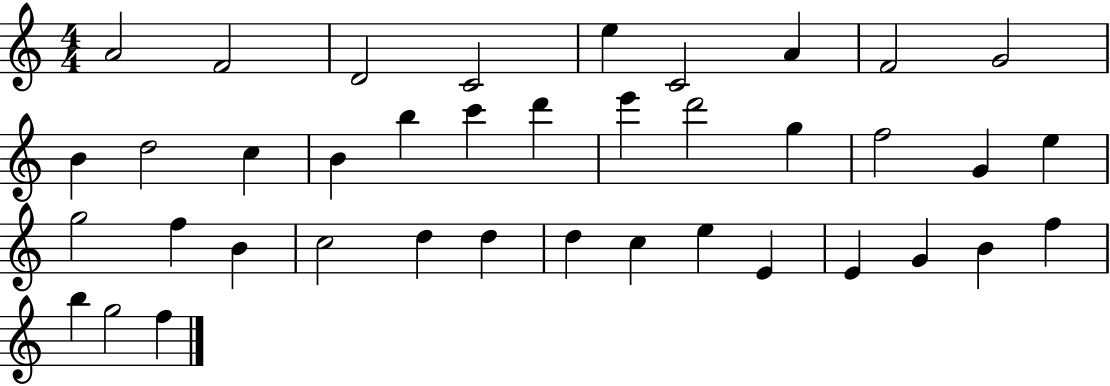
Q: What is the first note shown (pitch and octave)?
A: A4